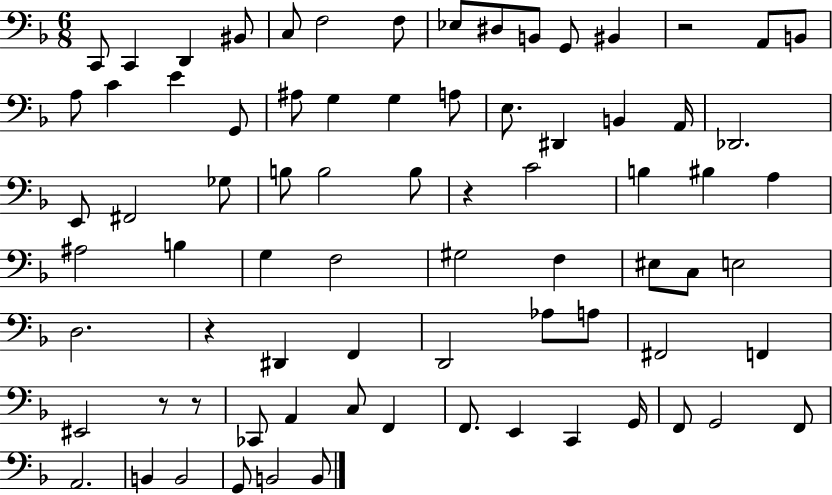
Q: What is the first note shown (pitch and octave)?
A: C2